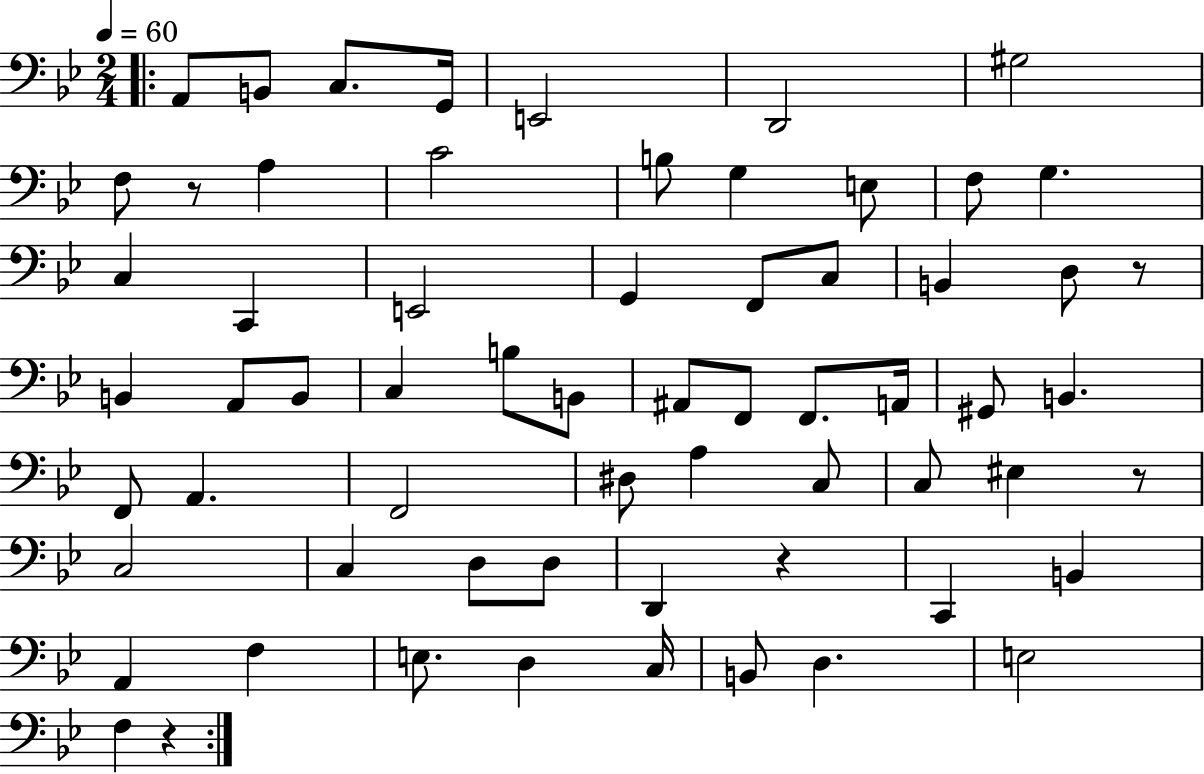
A2/e B2/e C3/e. G2/s E2/h D2/h G#3/h F3/e R/e A3/q C4/h B3/e G3/q E3/e F3/e G3/q. C3/q C2/q E2/h G2/q F2/e C3/e B2/q D3/e R/e B2/q A2/e B2/e C3/q B3/e B2/e A#2/e F2/e F2/e. A2/s G#2/e B2/q. F2/e A2/q. F2/h D#3/e A3/q C3/e C3/e E#3/q R/e C3/h C3/q D3/e D3/e D2/q R/q C2/q B2/q A2/q F3/q E3/e. D3/q C3/s B2/e D3/q. E3/h F3/q R/q